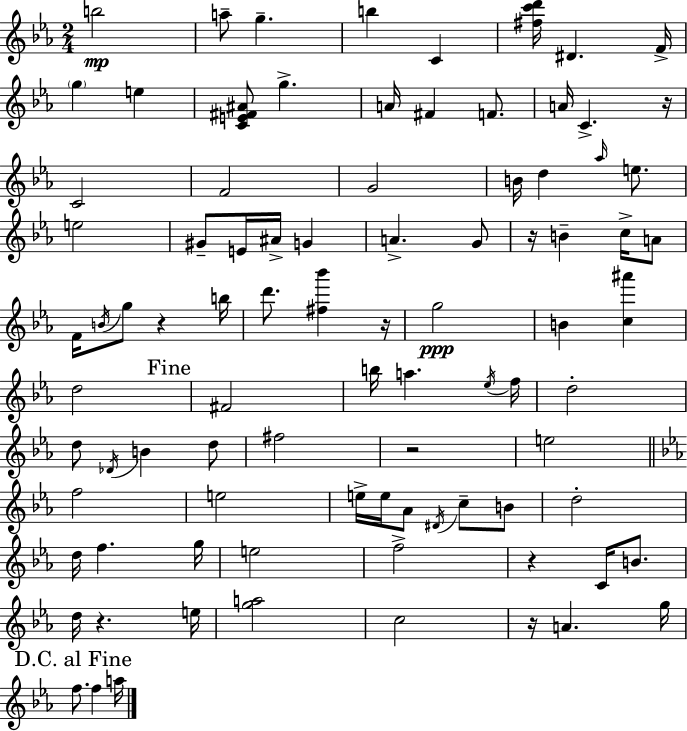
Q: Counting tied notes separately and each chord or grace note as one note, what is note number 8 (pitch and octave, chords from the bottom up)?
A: F4